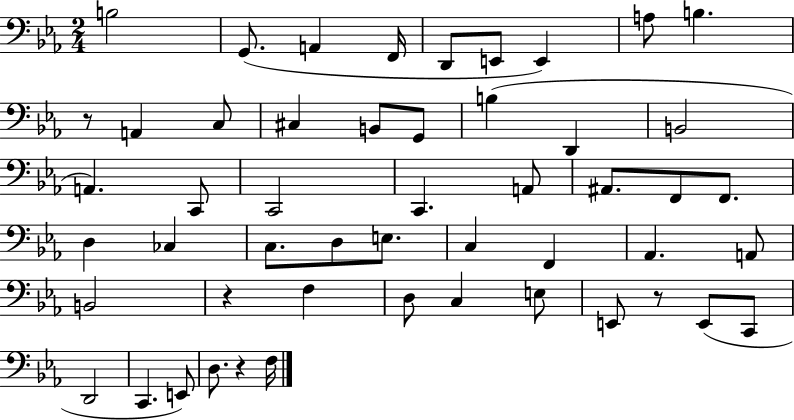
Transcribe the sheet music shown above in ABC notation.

X:1
T:
M:2/4
L:1/8
K:Eb clef=bass
=B,4 | (G,,3/2 =A,,2 F,,/2 | D,, =E,, =E,,2) | =A, =B,3 |
z =A,,2 C, | ^C,2 =B,, G,, | (=B,2 D,,2 | =B,,4 |
=A,,3) C,, | C,,4 | C,,3 =A,, | ^A,,3/2 F,, F,,3/2 |
D,2 _C,2 | C,3/2 D, =E,3/2 | C,2 F,,2 | A,,3 =A,, |
=B,,4 | z2 F,2 | D, C,2 =E, | =E,, z (=E,, C,, |
D,,4 | C,,3 =E,,) | D,3/2 z2 F,/2 |]